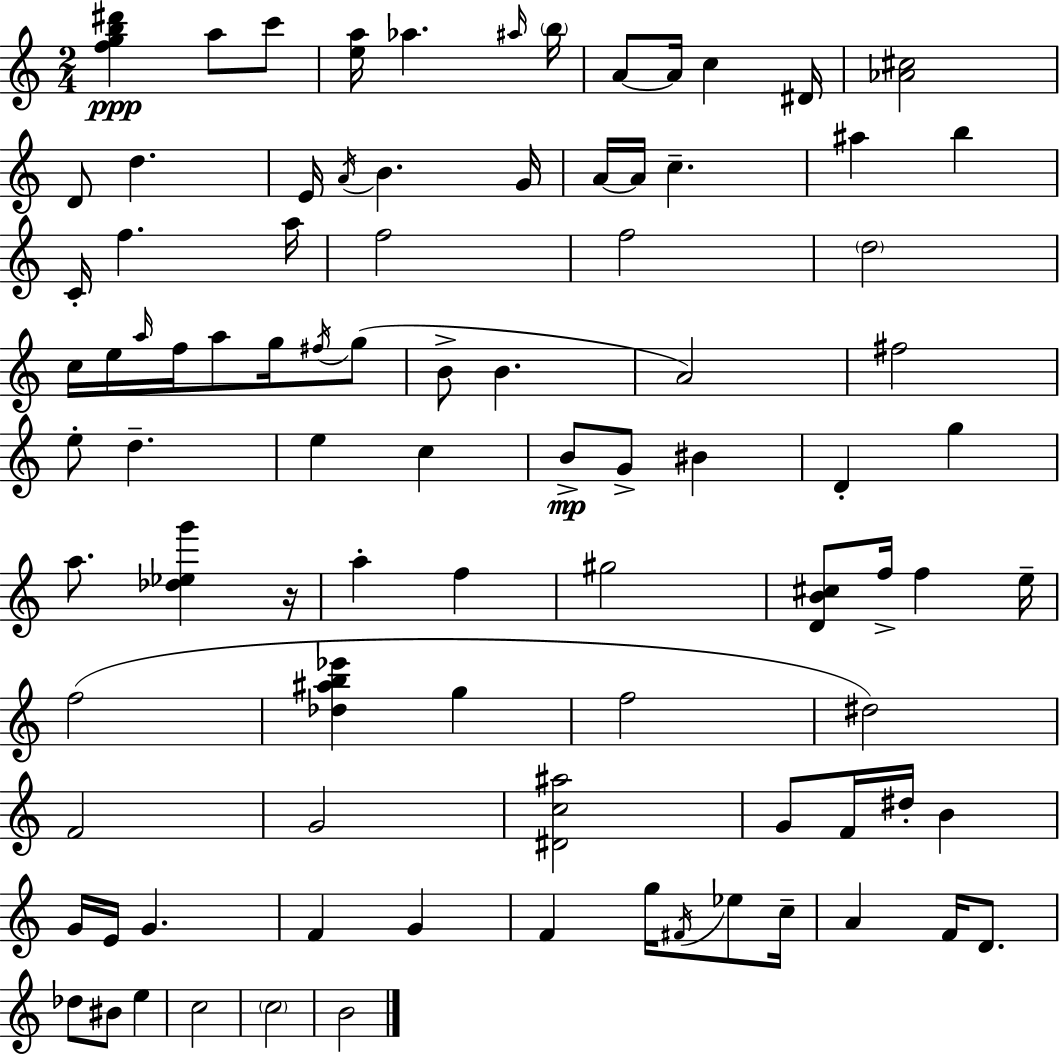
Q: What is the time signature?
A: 2/4